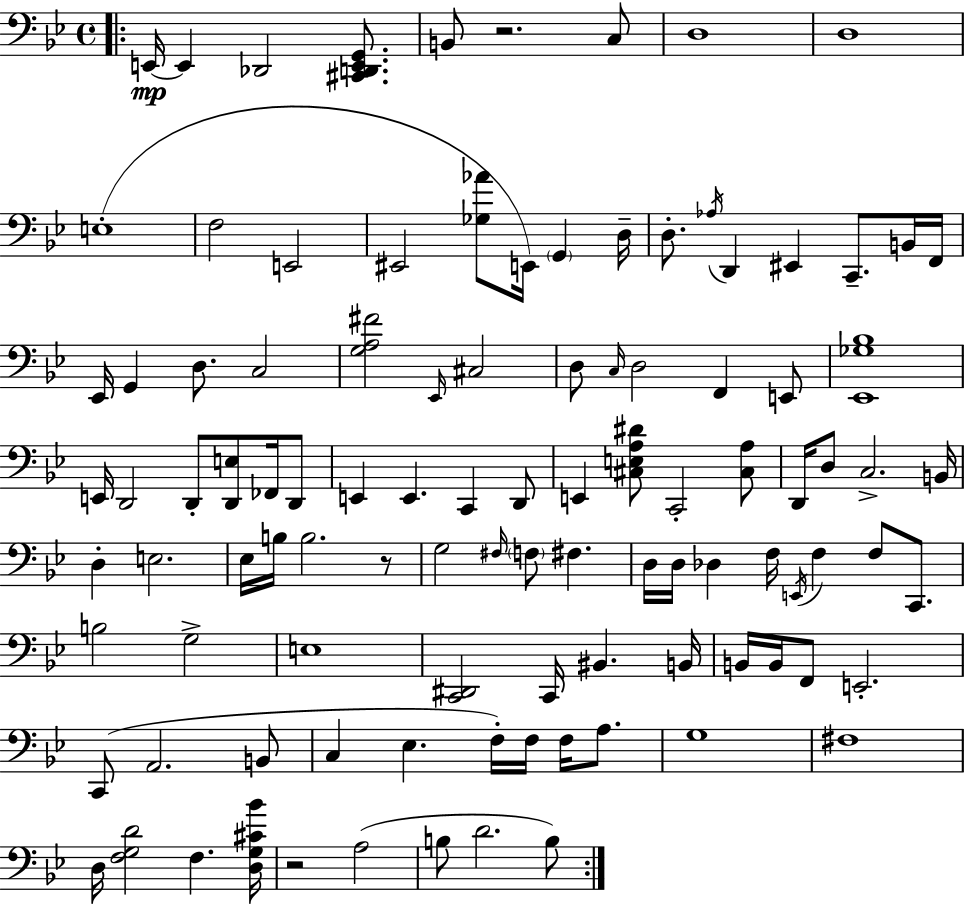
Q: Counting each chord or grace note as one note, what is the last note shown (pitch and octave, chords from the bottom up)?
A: B3